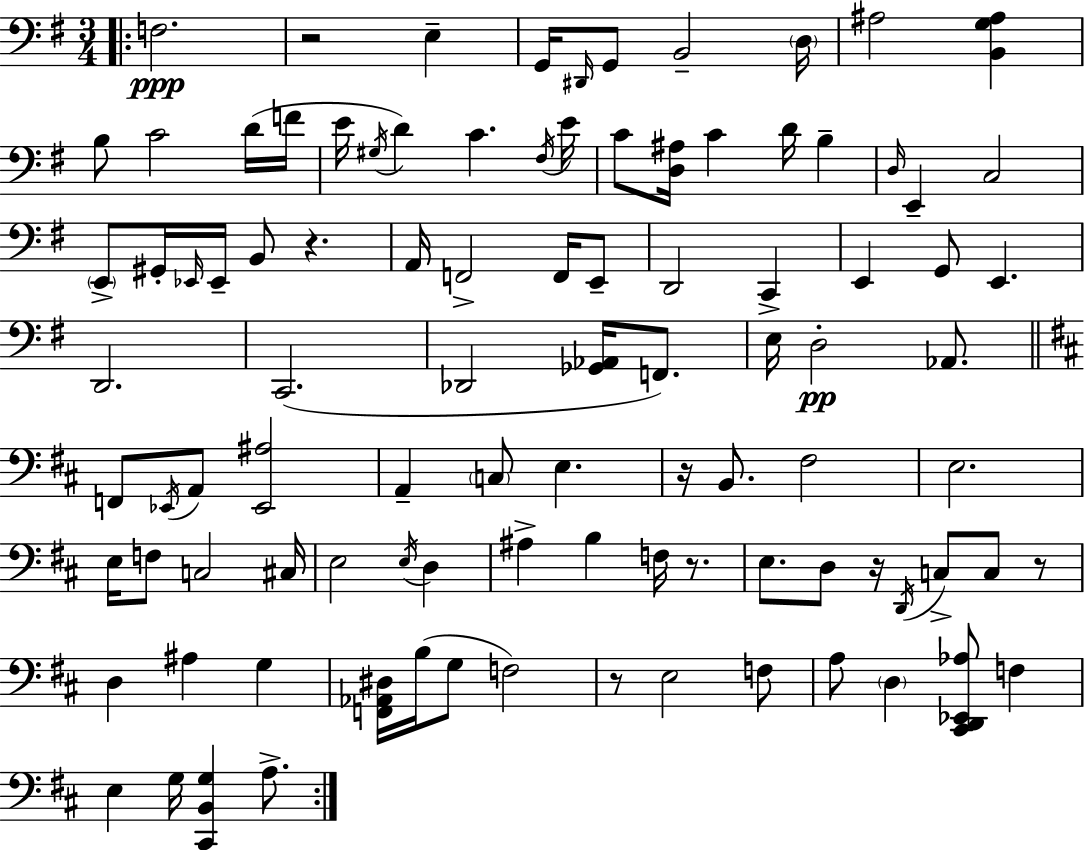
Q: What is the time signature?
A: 3/4